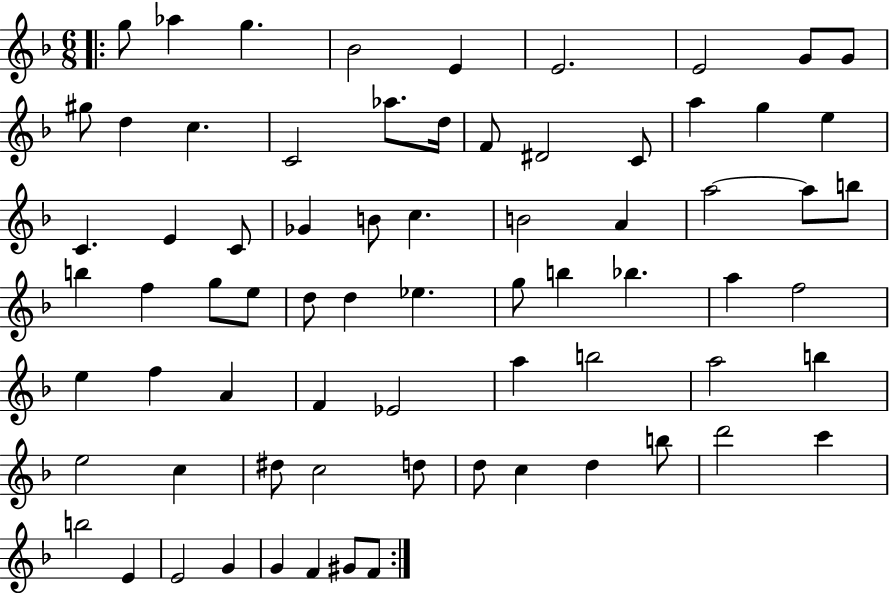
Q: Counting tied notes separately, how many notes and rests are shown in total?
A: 72